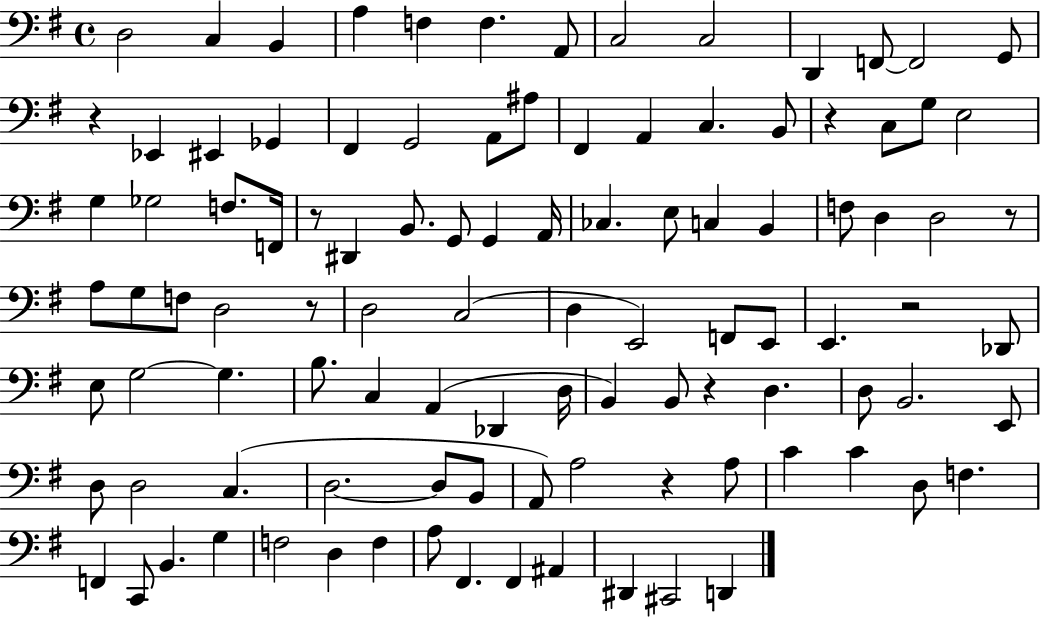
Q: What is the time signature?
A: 4/4